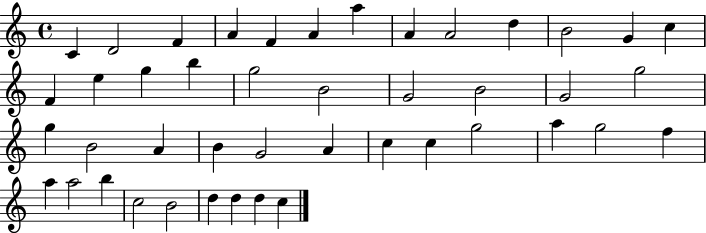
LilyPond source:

{
  \clef treble
  \time 4/4
  \defaultTimeSignature
  \key c \major
  c'4 d'2 f'4 | a'4 f'4 a'4 a''4 | a'4 a'2 d''4 | b'2 g'4 c''4 | \break f'4 e''4 g''4 b''4 | g''2 b'2 | g'2 b'2 | g'2 g''2 | \break g''4 b'2 a'4 | b'4 g'2 a'4 | c''4 c''4 g''2 | a''4 g''2 f''4 | \break a''4 a''2 b''4 | c''2 b'2 | d''4 d''4 d''4 c''4 | \bar "|."
}